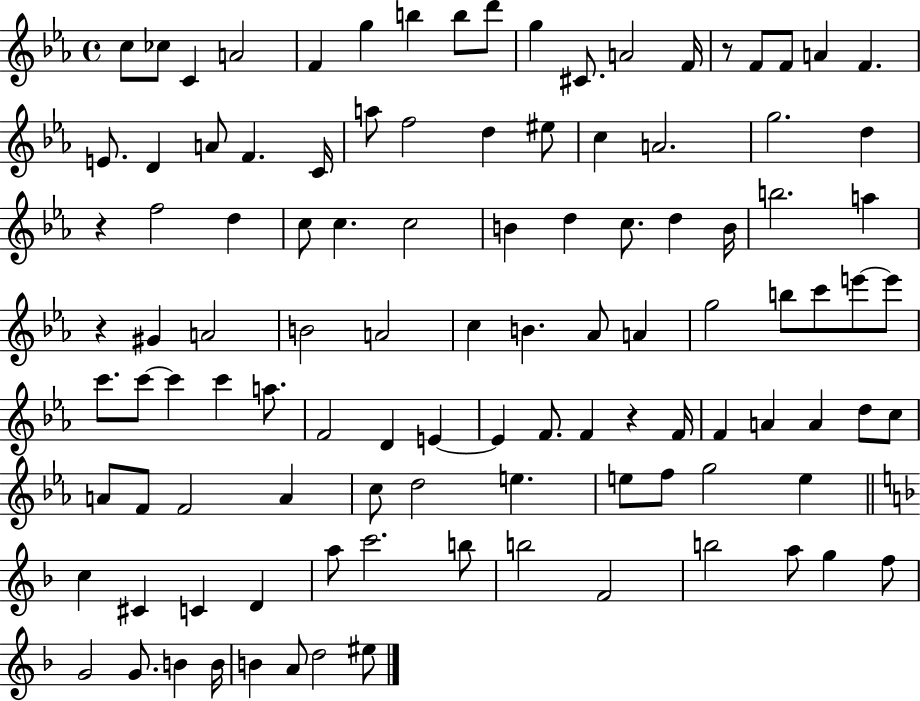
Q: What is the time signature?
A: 4/4